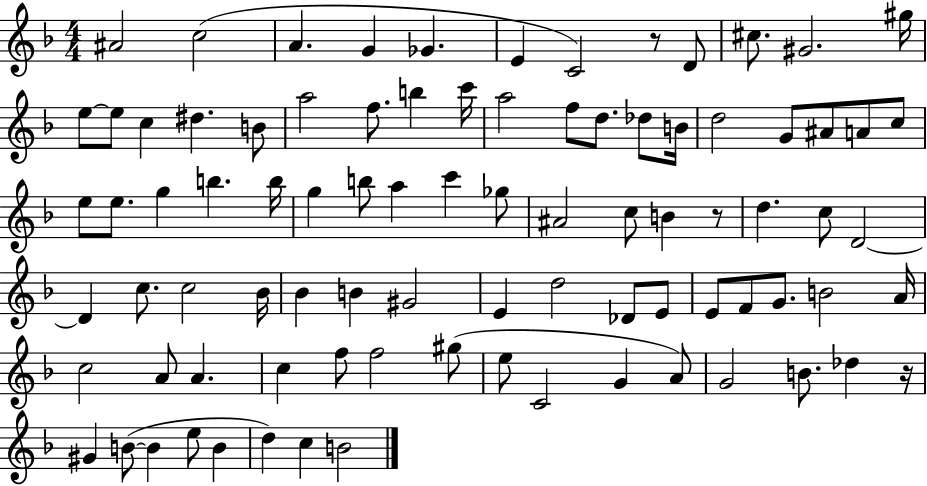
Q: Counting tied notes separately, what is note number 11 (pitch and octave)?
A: G#5